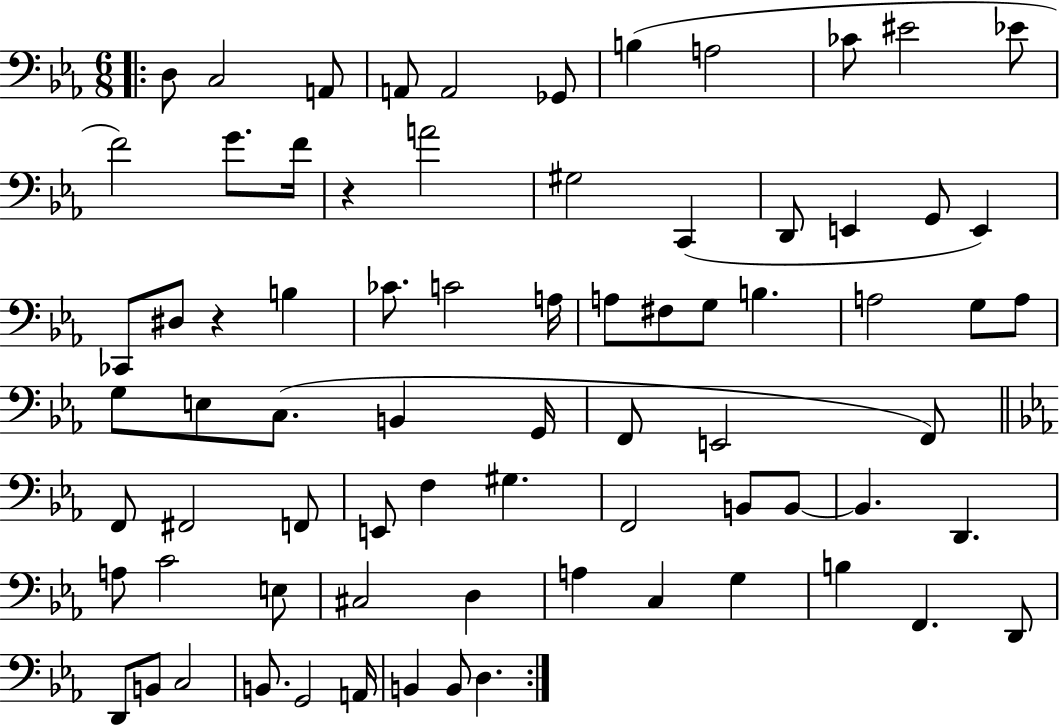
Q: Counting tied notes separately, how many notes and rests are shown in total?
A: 75